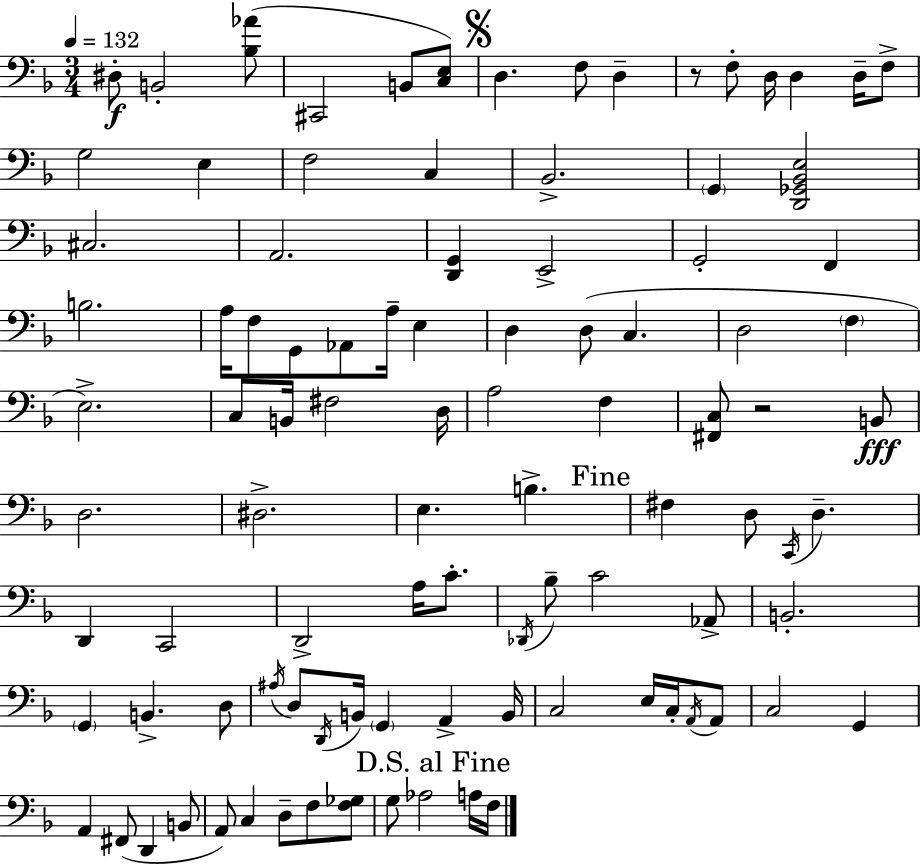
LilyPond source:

{
  \clef bass
  \numericTimeSignature
  \time 3/4
  \key d \minor
  \tempo 4 = 132
  dis8-.\f b,2-. <bes aes'>8( | cis,2 b,8 <c e>8) | \mark \markup { \musicglyph "scripts.segno" } d4. f8 d4-- | r8 f8-. d16 d4 d16-- f8-> | \break g2 e4 | f2 c4 | bes,2.-> | \parenthesize g,4 <d, ges, bes, e>2 | \break cis2. | a,2. | <d, g,>4 e,2-> | g,2-. f,4 | \break b2. | a16 f8 g,8 aes,8 a16-- e4 | d4 d8( c4. | d2 \parenthesize f4 | \break e2.->) | c8 b,16 fis2 d16 | a2 f4 | <fis, c>8 r2 b,8\fff | \break d2. | dis2.-> | e4. b4.-> | \once \override Score.RehearsalMark.break-visibility = #begin-of-line-invisible \once \override Score.RehearsalMark.self-alignment-X = #RIGHT \mark "Fine" fis4 d8 \acciaccatura { c,16 } d4.-- | \break d,4 c,2 | d,2-> a16 c'8.-. | \acciaccatura { des,16 } bes8-- c'2 aes,8-> | b,2.-. | \break \parenthesize g,4 b,4.-> d8 | \acciaccatura { ais16 } d8 \acciaccatura { d,16 } b,16 \parenthesize g,4 a,4-> b,16 | c2 e16 c16-. \acciaccatura { a,16 } a,8 | c2 g,4 | \break a,4 fis,8( d,4 b,8 | a,8) c4 d8-- f8 <f ges>8 | g8 aes2 a16 f16 | \once \override Score.RehearsalMark.break-visibility = #begin-of-line-invisible \once \override Score.RehearsalMark.self-alignment-X = #RIGHT \mark "D.S. al Fine" \bar "|."
}